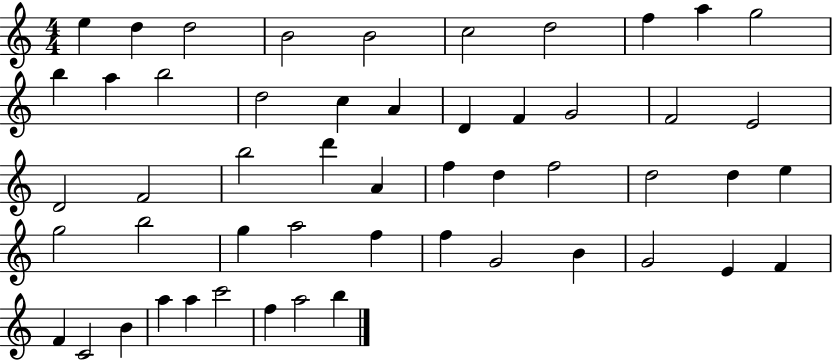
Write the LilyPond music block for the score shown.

{
  \clef treble
  \numericTimeSignature
  \time 4/4
  \key c \major
  e''4 d''4 d''2 | b'2 b'2 | c''2 d''2 | f''4 a''4 g''2 | \break b''4 a''4 b''2 | d''2 c''4 a'4 | d'4 f'4 g'2 | f'2 e'2 | \break d'2 f'2 | b''2 d'''4 a'4 | f''4 d''4 f''2 | d''2 d''4 e''4 | \break g''2 b''2 | g''4 a''2 f''4 | f''4 g'2 b'4 | g'2 e'4 f'4 | \break f'4 c'2 b'4 | a''4 a''4 c'''2 | f''4 a''2 b''4 | \bar "|."
}